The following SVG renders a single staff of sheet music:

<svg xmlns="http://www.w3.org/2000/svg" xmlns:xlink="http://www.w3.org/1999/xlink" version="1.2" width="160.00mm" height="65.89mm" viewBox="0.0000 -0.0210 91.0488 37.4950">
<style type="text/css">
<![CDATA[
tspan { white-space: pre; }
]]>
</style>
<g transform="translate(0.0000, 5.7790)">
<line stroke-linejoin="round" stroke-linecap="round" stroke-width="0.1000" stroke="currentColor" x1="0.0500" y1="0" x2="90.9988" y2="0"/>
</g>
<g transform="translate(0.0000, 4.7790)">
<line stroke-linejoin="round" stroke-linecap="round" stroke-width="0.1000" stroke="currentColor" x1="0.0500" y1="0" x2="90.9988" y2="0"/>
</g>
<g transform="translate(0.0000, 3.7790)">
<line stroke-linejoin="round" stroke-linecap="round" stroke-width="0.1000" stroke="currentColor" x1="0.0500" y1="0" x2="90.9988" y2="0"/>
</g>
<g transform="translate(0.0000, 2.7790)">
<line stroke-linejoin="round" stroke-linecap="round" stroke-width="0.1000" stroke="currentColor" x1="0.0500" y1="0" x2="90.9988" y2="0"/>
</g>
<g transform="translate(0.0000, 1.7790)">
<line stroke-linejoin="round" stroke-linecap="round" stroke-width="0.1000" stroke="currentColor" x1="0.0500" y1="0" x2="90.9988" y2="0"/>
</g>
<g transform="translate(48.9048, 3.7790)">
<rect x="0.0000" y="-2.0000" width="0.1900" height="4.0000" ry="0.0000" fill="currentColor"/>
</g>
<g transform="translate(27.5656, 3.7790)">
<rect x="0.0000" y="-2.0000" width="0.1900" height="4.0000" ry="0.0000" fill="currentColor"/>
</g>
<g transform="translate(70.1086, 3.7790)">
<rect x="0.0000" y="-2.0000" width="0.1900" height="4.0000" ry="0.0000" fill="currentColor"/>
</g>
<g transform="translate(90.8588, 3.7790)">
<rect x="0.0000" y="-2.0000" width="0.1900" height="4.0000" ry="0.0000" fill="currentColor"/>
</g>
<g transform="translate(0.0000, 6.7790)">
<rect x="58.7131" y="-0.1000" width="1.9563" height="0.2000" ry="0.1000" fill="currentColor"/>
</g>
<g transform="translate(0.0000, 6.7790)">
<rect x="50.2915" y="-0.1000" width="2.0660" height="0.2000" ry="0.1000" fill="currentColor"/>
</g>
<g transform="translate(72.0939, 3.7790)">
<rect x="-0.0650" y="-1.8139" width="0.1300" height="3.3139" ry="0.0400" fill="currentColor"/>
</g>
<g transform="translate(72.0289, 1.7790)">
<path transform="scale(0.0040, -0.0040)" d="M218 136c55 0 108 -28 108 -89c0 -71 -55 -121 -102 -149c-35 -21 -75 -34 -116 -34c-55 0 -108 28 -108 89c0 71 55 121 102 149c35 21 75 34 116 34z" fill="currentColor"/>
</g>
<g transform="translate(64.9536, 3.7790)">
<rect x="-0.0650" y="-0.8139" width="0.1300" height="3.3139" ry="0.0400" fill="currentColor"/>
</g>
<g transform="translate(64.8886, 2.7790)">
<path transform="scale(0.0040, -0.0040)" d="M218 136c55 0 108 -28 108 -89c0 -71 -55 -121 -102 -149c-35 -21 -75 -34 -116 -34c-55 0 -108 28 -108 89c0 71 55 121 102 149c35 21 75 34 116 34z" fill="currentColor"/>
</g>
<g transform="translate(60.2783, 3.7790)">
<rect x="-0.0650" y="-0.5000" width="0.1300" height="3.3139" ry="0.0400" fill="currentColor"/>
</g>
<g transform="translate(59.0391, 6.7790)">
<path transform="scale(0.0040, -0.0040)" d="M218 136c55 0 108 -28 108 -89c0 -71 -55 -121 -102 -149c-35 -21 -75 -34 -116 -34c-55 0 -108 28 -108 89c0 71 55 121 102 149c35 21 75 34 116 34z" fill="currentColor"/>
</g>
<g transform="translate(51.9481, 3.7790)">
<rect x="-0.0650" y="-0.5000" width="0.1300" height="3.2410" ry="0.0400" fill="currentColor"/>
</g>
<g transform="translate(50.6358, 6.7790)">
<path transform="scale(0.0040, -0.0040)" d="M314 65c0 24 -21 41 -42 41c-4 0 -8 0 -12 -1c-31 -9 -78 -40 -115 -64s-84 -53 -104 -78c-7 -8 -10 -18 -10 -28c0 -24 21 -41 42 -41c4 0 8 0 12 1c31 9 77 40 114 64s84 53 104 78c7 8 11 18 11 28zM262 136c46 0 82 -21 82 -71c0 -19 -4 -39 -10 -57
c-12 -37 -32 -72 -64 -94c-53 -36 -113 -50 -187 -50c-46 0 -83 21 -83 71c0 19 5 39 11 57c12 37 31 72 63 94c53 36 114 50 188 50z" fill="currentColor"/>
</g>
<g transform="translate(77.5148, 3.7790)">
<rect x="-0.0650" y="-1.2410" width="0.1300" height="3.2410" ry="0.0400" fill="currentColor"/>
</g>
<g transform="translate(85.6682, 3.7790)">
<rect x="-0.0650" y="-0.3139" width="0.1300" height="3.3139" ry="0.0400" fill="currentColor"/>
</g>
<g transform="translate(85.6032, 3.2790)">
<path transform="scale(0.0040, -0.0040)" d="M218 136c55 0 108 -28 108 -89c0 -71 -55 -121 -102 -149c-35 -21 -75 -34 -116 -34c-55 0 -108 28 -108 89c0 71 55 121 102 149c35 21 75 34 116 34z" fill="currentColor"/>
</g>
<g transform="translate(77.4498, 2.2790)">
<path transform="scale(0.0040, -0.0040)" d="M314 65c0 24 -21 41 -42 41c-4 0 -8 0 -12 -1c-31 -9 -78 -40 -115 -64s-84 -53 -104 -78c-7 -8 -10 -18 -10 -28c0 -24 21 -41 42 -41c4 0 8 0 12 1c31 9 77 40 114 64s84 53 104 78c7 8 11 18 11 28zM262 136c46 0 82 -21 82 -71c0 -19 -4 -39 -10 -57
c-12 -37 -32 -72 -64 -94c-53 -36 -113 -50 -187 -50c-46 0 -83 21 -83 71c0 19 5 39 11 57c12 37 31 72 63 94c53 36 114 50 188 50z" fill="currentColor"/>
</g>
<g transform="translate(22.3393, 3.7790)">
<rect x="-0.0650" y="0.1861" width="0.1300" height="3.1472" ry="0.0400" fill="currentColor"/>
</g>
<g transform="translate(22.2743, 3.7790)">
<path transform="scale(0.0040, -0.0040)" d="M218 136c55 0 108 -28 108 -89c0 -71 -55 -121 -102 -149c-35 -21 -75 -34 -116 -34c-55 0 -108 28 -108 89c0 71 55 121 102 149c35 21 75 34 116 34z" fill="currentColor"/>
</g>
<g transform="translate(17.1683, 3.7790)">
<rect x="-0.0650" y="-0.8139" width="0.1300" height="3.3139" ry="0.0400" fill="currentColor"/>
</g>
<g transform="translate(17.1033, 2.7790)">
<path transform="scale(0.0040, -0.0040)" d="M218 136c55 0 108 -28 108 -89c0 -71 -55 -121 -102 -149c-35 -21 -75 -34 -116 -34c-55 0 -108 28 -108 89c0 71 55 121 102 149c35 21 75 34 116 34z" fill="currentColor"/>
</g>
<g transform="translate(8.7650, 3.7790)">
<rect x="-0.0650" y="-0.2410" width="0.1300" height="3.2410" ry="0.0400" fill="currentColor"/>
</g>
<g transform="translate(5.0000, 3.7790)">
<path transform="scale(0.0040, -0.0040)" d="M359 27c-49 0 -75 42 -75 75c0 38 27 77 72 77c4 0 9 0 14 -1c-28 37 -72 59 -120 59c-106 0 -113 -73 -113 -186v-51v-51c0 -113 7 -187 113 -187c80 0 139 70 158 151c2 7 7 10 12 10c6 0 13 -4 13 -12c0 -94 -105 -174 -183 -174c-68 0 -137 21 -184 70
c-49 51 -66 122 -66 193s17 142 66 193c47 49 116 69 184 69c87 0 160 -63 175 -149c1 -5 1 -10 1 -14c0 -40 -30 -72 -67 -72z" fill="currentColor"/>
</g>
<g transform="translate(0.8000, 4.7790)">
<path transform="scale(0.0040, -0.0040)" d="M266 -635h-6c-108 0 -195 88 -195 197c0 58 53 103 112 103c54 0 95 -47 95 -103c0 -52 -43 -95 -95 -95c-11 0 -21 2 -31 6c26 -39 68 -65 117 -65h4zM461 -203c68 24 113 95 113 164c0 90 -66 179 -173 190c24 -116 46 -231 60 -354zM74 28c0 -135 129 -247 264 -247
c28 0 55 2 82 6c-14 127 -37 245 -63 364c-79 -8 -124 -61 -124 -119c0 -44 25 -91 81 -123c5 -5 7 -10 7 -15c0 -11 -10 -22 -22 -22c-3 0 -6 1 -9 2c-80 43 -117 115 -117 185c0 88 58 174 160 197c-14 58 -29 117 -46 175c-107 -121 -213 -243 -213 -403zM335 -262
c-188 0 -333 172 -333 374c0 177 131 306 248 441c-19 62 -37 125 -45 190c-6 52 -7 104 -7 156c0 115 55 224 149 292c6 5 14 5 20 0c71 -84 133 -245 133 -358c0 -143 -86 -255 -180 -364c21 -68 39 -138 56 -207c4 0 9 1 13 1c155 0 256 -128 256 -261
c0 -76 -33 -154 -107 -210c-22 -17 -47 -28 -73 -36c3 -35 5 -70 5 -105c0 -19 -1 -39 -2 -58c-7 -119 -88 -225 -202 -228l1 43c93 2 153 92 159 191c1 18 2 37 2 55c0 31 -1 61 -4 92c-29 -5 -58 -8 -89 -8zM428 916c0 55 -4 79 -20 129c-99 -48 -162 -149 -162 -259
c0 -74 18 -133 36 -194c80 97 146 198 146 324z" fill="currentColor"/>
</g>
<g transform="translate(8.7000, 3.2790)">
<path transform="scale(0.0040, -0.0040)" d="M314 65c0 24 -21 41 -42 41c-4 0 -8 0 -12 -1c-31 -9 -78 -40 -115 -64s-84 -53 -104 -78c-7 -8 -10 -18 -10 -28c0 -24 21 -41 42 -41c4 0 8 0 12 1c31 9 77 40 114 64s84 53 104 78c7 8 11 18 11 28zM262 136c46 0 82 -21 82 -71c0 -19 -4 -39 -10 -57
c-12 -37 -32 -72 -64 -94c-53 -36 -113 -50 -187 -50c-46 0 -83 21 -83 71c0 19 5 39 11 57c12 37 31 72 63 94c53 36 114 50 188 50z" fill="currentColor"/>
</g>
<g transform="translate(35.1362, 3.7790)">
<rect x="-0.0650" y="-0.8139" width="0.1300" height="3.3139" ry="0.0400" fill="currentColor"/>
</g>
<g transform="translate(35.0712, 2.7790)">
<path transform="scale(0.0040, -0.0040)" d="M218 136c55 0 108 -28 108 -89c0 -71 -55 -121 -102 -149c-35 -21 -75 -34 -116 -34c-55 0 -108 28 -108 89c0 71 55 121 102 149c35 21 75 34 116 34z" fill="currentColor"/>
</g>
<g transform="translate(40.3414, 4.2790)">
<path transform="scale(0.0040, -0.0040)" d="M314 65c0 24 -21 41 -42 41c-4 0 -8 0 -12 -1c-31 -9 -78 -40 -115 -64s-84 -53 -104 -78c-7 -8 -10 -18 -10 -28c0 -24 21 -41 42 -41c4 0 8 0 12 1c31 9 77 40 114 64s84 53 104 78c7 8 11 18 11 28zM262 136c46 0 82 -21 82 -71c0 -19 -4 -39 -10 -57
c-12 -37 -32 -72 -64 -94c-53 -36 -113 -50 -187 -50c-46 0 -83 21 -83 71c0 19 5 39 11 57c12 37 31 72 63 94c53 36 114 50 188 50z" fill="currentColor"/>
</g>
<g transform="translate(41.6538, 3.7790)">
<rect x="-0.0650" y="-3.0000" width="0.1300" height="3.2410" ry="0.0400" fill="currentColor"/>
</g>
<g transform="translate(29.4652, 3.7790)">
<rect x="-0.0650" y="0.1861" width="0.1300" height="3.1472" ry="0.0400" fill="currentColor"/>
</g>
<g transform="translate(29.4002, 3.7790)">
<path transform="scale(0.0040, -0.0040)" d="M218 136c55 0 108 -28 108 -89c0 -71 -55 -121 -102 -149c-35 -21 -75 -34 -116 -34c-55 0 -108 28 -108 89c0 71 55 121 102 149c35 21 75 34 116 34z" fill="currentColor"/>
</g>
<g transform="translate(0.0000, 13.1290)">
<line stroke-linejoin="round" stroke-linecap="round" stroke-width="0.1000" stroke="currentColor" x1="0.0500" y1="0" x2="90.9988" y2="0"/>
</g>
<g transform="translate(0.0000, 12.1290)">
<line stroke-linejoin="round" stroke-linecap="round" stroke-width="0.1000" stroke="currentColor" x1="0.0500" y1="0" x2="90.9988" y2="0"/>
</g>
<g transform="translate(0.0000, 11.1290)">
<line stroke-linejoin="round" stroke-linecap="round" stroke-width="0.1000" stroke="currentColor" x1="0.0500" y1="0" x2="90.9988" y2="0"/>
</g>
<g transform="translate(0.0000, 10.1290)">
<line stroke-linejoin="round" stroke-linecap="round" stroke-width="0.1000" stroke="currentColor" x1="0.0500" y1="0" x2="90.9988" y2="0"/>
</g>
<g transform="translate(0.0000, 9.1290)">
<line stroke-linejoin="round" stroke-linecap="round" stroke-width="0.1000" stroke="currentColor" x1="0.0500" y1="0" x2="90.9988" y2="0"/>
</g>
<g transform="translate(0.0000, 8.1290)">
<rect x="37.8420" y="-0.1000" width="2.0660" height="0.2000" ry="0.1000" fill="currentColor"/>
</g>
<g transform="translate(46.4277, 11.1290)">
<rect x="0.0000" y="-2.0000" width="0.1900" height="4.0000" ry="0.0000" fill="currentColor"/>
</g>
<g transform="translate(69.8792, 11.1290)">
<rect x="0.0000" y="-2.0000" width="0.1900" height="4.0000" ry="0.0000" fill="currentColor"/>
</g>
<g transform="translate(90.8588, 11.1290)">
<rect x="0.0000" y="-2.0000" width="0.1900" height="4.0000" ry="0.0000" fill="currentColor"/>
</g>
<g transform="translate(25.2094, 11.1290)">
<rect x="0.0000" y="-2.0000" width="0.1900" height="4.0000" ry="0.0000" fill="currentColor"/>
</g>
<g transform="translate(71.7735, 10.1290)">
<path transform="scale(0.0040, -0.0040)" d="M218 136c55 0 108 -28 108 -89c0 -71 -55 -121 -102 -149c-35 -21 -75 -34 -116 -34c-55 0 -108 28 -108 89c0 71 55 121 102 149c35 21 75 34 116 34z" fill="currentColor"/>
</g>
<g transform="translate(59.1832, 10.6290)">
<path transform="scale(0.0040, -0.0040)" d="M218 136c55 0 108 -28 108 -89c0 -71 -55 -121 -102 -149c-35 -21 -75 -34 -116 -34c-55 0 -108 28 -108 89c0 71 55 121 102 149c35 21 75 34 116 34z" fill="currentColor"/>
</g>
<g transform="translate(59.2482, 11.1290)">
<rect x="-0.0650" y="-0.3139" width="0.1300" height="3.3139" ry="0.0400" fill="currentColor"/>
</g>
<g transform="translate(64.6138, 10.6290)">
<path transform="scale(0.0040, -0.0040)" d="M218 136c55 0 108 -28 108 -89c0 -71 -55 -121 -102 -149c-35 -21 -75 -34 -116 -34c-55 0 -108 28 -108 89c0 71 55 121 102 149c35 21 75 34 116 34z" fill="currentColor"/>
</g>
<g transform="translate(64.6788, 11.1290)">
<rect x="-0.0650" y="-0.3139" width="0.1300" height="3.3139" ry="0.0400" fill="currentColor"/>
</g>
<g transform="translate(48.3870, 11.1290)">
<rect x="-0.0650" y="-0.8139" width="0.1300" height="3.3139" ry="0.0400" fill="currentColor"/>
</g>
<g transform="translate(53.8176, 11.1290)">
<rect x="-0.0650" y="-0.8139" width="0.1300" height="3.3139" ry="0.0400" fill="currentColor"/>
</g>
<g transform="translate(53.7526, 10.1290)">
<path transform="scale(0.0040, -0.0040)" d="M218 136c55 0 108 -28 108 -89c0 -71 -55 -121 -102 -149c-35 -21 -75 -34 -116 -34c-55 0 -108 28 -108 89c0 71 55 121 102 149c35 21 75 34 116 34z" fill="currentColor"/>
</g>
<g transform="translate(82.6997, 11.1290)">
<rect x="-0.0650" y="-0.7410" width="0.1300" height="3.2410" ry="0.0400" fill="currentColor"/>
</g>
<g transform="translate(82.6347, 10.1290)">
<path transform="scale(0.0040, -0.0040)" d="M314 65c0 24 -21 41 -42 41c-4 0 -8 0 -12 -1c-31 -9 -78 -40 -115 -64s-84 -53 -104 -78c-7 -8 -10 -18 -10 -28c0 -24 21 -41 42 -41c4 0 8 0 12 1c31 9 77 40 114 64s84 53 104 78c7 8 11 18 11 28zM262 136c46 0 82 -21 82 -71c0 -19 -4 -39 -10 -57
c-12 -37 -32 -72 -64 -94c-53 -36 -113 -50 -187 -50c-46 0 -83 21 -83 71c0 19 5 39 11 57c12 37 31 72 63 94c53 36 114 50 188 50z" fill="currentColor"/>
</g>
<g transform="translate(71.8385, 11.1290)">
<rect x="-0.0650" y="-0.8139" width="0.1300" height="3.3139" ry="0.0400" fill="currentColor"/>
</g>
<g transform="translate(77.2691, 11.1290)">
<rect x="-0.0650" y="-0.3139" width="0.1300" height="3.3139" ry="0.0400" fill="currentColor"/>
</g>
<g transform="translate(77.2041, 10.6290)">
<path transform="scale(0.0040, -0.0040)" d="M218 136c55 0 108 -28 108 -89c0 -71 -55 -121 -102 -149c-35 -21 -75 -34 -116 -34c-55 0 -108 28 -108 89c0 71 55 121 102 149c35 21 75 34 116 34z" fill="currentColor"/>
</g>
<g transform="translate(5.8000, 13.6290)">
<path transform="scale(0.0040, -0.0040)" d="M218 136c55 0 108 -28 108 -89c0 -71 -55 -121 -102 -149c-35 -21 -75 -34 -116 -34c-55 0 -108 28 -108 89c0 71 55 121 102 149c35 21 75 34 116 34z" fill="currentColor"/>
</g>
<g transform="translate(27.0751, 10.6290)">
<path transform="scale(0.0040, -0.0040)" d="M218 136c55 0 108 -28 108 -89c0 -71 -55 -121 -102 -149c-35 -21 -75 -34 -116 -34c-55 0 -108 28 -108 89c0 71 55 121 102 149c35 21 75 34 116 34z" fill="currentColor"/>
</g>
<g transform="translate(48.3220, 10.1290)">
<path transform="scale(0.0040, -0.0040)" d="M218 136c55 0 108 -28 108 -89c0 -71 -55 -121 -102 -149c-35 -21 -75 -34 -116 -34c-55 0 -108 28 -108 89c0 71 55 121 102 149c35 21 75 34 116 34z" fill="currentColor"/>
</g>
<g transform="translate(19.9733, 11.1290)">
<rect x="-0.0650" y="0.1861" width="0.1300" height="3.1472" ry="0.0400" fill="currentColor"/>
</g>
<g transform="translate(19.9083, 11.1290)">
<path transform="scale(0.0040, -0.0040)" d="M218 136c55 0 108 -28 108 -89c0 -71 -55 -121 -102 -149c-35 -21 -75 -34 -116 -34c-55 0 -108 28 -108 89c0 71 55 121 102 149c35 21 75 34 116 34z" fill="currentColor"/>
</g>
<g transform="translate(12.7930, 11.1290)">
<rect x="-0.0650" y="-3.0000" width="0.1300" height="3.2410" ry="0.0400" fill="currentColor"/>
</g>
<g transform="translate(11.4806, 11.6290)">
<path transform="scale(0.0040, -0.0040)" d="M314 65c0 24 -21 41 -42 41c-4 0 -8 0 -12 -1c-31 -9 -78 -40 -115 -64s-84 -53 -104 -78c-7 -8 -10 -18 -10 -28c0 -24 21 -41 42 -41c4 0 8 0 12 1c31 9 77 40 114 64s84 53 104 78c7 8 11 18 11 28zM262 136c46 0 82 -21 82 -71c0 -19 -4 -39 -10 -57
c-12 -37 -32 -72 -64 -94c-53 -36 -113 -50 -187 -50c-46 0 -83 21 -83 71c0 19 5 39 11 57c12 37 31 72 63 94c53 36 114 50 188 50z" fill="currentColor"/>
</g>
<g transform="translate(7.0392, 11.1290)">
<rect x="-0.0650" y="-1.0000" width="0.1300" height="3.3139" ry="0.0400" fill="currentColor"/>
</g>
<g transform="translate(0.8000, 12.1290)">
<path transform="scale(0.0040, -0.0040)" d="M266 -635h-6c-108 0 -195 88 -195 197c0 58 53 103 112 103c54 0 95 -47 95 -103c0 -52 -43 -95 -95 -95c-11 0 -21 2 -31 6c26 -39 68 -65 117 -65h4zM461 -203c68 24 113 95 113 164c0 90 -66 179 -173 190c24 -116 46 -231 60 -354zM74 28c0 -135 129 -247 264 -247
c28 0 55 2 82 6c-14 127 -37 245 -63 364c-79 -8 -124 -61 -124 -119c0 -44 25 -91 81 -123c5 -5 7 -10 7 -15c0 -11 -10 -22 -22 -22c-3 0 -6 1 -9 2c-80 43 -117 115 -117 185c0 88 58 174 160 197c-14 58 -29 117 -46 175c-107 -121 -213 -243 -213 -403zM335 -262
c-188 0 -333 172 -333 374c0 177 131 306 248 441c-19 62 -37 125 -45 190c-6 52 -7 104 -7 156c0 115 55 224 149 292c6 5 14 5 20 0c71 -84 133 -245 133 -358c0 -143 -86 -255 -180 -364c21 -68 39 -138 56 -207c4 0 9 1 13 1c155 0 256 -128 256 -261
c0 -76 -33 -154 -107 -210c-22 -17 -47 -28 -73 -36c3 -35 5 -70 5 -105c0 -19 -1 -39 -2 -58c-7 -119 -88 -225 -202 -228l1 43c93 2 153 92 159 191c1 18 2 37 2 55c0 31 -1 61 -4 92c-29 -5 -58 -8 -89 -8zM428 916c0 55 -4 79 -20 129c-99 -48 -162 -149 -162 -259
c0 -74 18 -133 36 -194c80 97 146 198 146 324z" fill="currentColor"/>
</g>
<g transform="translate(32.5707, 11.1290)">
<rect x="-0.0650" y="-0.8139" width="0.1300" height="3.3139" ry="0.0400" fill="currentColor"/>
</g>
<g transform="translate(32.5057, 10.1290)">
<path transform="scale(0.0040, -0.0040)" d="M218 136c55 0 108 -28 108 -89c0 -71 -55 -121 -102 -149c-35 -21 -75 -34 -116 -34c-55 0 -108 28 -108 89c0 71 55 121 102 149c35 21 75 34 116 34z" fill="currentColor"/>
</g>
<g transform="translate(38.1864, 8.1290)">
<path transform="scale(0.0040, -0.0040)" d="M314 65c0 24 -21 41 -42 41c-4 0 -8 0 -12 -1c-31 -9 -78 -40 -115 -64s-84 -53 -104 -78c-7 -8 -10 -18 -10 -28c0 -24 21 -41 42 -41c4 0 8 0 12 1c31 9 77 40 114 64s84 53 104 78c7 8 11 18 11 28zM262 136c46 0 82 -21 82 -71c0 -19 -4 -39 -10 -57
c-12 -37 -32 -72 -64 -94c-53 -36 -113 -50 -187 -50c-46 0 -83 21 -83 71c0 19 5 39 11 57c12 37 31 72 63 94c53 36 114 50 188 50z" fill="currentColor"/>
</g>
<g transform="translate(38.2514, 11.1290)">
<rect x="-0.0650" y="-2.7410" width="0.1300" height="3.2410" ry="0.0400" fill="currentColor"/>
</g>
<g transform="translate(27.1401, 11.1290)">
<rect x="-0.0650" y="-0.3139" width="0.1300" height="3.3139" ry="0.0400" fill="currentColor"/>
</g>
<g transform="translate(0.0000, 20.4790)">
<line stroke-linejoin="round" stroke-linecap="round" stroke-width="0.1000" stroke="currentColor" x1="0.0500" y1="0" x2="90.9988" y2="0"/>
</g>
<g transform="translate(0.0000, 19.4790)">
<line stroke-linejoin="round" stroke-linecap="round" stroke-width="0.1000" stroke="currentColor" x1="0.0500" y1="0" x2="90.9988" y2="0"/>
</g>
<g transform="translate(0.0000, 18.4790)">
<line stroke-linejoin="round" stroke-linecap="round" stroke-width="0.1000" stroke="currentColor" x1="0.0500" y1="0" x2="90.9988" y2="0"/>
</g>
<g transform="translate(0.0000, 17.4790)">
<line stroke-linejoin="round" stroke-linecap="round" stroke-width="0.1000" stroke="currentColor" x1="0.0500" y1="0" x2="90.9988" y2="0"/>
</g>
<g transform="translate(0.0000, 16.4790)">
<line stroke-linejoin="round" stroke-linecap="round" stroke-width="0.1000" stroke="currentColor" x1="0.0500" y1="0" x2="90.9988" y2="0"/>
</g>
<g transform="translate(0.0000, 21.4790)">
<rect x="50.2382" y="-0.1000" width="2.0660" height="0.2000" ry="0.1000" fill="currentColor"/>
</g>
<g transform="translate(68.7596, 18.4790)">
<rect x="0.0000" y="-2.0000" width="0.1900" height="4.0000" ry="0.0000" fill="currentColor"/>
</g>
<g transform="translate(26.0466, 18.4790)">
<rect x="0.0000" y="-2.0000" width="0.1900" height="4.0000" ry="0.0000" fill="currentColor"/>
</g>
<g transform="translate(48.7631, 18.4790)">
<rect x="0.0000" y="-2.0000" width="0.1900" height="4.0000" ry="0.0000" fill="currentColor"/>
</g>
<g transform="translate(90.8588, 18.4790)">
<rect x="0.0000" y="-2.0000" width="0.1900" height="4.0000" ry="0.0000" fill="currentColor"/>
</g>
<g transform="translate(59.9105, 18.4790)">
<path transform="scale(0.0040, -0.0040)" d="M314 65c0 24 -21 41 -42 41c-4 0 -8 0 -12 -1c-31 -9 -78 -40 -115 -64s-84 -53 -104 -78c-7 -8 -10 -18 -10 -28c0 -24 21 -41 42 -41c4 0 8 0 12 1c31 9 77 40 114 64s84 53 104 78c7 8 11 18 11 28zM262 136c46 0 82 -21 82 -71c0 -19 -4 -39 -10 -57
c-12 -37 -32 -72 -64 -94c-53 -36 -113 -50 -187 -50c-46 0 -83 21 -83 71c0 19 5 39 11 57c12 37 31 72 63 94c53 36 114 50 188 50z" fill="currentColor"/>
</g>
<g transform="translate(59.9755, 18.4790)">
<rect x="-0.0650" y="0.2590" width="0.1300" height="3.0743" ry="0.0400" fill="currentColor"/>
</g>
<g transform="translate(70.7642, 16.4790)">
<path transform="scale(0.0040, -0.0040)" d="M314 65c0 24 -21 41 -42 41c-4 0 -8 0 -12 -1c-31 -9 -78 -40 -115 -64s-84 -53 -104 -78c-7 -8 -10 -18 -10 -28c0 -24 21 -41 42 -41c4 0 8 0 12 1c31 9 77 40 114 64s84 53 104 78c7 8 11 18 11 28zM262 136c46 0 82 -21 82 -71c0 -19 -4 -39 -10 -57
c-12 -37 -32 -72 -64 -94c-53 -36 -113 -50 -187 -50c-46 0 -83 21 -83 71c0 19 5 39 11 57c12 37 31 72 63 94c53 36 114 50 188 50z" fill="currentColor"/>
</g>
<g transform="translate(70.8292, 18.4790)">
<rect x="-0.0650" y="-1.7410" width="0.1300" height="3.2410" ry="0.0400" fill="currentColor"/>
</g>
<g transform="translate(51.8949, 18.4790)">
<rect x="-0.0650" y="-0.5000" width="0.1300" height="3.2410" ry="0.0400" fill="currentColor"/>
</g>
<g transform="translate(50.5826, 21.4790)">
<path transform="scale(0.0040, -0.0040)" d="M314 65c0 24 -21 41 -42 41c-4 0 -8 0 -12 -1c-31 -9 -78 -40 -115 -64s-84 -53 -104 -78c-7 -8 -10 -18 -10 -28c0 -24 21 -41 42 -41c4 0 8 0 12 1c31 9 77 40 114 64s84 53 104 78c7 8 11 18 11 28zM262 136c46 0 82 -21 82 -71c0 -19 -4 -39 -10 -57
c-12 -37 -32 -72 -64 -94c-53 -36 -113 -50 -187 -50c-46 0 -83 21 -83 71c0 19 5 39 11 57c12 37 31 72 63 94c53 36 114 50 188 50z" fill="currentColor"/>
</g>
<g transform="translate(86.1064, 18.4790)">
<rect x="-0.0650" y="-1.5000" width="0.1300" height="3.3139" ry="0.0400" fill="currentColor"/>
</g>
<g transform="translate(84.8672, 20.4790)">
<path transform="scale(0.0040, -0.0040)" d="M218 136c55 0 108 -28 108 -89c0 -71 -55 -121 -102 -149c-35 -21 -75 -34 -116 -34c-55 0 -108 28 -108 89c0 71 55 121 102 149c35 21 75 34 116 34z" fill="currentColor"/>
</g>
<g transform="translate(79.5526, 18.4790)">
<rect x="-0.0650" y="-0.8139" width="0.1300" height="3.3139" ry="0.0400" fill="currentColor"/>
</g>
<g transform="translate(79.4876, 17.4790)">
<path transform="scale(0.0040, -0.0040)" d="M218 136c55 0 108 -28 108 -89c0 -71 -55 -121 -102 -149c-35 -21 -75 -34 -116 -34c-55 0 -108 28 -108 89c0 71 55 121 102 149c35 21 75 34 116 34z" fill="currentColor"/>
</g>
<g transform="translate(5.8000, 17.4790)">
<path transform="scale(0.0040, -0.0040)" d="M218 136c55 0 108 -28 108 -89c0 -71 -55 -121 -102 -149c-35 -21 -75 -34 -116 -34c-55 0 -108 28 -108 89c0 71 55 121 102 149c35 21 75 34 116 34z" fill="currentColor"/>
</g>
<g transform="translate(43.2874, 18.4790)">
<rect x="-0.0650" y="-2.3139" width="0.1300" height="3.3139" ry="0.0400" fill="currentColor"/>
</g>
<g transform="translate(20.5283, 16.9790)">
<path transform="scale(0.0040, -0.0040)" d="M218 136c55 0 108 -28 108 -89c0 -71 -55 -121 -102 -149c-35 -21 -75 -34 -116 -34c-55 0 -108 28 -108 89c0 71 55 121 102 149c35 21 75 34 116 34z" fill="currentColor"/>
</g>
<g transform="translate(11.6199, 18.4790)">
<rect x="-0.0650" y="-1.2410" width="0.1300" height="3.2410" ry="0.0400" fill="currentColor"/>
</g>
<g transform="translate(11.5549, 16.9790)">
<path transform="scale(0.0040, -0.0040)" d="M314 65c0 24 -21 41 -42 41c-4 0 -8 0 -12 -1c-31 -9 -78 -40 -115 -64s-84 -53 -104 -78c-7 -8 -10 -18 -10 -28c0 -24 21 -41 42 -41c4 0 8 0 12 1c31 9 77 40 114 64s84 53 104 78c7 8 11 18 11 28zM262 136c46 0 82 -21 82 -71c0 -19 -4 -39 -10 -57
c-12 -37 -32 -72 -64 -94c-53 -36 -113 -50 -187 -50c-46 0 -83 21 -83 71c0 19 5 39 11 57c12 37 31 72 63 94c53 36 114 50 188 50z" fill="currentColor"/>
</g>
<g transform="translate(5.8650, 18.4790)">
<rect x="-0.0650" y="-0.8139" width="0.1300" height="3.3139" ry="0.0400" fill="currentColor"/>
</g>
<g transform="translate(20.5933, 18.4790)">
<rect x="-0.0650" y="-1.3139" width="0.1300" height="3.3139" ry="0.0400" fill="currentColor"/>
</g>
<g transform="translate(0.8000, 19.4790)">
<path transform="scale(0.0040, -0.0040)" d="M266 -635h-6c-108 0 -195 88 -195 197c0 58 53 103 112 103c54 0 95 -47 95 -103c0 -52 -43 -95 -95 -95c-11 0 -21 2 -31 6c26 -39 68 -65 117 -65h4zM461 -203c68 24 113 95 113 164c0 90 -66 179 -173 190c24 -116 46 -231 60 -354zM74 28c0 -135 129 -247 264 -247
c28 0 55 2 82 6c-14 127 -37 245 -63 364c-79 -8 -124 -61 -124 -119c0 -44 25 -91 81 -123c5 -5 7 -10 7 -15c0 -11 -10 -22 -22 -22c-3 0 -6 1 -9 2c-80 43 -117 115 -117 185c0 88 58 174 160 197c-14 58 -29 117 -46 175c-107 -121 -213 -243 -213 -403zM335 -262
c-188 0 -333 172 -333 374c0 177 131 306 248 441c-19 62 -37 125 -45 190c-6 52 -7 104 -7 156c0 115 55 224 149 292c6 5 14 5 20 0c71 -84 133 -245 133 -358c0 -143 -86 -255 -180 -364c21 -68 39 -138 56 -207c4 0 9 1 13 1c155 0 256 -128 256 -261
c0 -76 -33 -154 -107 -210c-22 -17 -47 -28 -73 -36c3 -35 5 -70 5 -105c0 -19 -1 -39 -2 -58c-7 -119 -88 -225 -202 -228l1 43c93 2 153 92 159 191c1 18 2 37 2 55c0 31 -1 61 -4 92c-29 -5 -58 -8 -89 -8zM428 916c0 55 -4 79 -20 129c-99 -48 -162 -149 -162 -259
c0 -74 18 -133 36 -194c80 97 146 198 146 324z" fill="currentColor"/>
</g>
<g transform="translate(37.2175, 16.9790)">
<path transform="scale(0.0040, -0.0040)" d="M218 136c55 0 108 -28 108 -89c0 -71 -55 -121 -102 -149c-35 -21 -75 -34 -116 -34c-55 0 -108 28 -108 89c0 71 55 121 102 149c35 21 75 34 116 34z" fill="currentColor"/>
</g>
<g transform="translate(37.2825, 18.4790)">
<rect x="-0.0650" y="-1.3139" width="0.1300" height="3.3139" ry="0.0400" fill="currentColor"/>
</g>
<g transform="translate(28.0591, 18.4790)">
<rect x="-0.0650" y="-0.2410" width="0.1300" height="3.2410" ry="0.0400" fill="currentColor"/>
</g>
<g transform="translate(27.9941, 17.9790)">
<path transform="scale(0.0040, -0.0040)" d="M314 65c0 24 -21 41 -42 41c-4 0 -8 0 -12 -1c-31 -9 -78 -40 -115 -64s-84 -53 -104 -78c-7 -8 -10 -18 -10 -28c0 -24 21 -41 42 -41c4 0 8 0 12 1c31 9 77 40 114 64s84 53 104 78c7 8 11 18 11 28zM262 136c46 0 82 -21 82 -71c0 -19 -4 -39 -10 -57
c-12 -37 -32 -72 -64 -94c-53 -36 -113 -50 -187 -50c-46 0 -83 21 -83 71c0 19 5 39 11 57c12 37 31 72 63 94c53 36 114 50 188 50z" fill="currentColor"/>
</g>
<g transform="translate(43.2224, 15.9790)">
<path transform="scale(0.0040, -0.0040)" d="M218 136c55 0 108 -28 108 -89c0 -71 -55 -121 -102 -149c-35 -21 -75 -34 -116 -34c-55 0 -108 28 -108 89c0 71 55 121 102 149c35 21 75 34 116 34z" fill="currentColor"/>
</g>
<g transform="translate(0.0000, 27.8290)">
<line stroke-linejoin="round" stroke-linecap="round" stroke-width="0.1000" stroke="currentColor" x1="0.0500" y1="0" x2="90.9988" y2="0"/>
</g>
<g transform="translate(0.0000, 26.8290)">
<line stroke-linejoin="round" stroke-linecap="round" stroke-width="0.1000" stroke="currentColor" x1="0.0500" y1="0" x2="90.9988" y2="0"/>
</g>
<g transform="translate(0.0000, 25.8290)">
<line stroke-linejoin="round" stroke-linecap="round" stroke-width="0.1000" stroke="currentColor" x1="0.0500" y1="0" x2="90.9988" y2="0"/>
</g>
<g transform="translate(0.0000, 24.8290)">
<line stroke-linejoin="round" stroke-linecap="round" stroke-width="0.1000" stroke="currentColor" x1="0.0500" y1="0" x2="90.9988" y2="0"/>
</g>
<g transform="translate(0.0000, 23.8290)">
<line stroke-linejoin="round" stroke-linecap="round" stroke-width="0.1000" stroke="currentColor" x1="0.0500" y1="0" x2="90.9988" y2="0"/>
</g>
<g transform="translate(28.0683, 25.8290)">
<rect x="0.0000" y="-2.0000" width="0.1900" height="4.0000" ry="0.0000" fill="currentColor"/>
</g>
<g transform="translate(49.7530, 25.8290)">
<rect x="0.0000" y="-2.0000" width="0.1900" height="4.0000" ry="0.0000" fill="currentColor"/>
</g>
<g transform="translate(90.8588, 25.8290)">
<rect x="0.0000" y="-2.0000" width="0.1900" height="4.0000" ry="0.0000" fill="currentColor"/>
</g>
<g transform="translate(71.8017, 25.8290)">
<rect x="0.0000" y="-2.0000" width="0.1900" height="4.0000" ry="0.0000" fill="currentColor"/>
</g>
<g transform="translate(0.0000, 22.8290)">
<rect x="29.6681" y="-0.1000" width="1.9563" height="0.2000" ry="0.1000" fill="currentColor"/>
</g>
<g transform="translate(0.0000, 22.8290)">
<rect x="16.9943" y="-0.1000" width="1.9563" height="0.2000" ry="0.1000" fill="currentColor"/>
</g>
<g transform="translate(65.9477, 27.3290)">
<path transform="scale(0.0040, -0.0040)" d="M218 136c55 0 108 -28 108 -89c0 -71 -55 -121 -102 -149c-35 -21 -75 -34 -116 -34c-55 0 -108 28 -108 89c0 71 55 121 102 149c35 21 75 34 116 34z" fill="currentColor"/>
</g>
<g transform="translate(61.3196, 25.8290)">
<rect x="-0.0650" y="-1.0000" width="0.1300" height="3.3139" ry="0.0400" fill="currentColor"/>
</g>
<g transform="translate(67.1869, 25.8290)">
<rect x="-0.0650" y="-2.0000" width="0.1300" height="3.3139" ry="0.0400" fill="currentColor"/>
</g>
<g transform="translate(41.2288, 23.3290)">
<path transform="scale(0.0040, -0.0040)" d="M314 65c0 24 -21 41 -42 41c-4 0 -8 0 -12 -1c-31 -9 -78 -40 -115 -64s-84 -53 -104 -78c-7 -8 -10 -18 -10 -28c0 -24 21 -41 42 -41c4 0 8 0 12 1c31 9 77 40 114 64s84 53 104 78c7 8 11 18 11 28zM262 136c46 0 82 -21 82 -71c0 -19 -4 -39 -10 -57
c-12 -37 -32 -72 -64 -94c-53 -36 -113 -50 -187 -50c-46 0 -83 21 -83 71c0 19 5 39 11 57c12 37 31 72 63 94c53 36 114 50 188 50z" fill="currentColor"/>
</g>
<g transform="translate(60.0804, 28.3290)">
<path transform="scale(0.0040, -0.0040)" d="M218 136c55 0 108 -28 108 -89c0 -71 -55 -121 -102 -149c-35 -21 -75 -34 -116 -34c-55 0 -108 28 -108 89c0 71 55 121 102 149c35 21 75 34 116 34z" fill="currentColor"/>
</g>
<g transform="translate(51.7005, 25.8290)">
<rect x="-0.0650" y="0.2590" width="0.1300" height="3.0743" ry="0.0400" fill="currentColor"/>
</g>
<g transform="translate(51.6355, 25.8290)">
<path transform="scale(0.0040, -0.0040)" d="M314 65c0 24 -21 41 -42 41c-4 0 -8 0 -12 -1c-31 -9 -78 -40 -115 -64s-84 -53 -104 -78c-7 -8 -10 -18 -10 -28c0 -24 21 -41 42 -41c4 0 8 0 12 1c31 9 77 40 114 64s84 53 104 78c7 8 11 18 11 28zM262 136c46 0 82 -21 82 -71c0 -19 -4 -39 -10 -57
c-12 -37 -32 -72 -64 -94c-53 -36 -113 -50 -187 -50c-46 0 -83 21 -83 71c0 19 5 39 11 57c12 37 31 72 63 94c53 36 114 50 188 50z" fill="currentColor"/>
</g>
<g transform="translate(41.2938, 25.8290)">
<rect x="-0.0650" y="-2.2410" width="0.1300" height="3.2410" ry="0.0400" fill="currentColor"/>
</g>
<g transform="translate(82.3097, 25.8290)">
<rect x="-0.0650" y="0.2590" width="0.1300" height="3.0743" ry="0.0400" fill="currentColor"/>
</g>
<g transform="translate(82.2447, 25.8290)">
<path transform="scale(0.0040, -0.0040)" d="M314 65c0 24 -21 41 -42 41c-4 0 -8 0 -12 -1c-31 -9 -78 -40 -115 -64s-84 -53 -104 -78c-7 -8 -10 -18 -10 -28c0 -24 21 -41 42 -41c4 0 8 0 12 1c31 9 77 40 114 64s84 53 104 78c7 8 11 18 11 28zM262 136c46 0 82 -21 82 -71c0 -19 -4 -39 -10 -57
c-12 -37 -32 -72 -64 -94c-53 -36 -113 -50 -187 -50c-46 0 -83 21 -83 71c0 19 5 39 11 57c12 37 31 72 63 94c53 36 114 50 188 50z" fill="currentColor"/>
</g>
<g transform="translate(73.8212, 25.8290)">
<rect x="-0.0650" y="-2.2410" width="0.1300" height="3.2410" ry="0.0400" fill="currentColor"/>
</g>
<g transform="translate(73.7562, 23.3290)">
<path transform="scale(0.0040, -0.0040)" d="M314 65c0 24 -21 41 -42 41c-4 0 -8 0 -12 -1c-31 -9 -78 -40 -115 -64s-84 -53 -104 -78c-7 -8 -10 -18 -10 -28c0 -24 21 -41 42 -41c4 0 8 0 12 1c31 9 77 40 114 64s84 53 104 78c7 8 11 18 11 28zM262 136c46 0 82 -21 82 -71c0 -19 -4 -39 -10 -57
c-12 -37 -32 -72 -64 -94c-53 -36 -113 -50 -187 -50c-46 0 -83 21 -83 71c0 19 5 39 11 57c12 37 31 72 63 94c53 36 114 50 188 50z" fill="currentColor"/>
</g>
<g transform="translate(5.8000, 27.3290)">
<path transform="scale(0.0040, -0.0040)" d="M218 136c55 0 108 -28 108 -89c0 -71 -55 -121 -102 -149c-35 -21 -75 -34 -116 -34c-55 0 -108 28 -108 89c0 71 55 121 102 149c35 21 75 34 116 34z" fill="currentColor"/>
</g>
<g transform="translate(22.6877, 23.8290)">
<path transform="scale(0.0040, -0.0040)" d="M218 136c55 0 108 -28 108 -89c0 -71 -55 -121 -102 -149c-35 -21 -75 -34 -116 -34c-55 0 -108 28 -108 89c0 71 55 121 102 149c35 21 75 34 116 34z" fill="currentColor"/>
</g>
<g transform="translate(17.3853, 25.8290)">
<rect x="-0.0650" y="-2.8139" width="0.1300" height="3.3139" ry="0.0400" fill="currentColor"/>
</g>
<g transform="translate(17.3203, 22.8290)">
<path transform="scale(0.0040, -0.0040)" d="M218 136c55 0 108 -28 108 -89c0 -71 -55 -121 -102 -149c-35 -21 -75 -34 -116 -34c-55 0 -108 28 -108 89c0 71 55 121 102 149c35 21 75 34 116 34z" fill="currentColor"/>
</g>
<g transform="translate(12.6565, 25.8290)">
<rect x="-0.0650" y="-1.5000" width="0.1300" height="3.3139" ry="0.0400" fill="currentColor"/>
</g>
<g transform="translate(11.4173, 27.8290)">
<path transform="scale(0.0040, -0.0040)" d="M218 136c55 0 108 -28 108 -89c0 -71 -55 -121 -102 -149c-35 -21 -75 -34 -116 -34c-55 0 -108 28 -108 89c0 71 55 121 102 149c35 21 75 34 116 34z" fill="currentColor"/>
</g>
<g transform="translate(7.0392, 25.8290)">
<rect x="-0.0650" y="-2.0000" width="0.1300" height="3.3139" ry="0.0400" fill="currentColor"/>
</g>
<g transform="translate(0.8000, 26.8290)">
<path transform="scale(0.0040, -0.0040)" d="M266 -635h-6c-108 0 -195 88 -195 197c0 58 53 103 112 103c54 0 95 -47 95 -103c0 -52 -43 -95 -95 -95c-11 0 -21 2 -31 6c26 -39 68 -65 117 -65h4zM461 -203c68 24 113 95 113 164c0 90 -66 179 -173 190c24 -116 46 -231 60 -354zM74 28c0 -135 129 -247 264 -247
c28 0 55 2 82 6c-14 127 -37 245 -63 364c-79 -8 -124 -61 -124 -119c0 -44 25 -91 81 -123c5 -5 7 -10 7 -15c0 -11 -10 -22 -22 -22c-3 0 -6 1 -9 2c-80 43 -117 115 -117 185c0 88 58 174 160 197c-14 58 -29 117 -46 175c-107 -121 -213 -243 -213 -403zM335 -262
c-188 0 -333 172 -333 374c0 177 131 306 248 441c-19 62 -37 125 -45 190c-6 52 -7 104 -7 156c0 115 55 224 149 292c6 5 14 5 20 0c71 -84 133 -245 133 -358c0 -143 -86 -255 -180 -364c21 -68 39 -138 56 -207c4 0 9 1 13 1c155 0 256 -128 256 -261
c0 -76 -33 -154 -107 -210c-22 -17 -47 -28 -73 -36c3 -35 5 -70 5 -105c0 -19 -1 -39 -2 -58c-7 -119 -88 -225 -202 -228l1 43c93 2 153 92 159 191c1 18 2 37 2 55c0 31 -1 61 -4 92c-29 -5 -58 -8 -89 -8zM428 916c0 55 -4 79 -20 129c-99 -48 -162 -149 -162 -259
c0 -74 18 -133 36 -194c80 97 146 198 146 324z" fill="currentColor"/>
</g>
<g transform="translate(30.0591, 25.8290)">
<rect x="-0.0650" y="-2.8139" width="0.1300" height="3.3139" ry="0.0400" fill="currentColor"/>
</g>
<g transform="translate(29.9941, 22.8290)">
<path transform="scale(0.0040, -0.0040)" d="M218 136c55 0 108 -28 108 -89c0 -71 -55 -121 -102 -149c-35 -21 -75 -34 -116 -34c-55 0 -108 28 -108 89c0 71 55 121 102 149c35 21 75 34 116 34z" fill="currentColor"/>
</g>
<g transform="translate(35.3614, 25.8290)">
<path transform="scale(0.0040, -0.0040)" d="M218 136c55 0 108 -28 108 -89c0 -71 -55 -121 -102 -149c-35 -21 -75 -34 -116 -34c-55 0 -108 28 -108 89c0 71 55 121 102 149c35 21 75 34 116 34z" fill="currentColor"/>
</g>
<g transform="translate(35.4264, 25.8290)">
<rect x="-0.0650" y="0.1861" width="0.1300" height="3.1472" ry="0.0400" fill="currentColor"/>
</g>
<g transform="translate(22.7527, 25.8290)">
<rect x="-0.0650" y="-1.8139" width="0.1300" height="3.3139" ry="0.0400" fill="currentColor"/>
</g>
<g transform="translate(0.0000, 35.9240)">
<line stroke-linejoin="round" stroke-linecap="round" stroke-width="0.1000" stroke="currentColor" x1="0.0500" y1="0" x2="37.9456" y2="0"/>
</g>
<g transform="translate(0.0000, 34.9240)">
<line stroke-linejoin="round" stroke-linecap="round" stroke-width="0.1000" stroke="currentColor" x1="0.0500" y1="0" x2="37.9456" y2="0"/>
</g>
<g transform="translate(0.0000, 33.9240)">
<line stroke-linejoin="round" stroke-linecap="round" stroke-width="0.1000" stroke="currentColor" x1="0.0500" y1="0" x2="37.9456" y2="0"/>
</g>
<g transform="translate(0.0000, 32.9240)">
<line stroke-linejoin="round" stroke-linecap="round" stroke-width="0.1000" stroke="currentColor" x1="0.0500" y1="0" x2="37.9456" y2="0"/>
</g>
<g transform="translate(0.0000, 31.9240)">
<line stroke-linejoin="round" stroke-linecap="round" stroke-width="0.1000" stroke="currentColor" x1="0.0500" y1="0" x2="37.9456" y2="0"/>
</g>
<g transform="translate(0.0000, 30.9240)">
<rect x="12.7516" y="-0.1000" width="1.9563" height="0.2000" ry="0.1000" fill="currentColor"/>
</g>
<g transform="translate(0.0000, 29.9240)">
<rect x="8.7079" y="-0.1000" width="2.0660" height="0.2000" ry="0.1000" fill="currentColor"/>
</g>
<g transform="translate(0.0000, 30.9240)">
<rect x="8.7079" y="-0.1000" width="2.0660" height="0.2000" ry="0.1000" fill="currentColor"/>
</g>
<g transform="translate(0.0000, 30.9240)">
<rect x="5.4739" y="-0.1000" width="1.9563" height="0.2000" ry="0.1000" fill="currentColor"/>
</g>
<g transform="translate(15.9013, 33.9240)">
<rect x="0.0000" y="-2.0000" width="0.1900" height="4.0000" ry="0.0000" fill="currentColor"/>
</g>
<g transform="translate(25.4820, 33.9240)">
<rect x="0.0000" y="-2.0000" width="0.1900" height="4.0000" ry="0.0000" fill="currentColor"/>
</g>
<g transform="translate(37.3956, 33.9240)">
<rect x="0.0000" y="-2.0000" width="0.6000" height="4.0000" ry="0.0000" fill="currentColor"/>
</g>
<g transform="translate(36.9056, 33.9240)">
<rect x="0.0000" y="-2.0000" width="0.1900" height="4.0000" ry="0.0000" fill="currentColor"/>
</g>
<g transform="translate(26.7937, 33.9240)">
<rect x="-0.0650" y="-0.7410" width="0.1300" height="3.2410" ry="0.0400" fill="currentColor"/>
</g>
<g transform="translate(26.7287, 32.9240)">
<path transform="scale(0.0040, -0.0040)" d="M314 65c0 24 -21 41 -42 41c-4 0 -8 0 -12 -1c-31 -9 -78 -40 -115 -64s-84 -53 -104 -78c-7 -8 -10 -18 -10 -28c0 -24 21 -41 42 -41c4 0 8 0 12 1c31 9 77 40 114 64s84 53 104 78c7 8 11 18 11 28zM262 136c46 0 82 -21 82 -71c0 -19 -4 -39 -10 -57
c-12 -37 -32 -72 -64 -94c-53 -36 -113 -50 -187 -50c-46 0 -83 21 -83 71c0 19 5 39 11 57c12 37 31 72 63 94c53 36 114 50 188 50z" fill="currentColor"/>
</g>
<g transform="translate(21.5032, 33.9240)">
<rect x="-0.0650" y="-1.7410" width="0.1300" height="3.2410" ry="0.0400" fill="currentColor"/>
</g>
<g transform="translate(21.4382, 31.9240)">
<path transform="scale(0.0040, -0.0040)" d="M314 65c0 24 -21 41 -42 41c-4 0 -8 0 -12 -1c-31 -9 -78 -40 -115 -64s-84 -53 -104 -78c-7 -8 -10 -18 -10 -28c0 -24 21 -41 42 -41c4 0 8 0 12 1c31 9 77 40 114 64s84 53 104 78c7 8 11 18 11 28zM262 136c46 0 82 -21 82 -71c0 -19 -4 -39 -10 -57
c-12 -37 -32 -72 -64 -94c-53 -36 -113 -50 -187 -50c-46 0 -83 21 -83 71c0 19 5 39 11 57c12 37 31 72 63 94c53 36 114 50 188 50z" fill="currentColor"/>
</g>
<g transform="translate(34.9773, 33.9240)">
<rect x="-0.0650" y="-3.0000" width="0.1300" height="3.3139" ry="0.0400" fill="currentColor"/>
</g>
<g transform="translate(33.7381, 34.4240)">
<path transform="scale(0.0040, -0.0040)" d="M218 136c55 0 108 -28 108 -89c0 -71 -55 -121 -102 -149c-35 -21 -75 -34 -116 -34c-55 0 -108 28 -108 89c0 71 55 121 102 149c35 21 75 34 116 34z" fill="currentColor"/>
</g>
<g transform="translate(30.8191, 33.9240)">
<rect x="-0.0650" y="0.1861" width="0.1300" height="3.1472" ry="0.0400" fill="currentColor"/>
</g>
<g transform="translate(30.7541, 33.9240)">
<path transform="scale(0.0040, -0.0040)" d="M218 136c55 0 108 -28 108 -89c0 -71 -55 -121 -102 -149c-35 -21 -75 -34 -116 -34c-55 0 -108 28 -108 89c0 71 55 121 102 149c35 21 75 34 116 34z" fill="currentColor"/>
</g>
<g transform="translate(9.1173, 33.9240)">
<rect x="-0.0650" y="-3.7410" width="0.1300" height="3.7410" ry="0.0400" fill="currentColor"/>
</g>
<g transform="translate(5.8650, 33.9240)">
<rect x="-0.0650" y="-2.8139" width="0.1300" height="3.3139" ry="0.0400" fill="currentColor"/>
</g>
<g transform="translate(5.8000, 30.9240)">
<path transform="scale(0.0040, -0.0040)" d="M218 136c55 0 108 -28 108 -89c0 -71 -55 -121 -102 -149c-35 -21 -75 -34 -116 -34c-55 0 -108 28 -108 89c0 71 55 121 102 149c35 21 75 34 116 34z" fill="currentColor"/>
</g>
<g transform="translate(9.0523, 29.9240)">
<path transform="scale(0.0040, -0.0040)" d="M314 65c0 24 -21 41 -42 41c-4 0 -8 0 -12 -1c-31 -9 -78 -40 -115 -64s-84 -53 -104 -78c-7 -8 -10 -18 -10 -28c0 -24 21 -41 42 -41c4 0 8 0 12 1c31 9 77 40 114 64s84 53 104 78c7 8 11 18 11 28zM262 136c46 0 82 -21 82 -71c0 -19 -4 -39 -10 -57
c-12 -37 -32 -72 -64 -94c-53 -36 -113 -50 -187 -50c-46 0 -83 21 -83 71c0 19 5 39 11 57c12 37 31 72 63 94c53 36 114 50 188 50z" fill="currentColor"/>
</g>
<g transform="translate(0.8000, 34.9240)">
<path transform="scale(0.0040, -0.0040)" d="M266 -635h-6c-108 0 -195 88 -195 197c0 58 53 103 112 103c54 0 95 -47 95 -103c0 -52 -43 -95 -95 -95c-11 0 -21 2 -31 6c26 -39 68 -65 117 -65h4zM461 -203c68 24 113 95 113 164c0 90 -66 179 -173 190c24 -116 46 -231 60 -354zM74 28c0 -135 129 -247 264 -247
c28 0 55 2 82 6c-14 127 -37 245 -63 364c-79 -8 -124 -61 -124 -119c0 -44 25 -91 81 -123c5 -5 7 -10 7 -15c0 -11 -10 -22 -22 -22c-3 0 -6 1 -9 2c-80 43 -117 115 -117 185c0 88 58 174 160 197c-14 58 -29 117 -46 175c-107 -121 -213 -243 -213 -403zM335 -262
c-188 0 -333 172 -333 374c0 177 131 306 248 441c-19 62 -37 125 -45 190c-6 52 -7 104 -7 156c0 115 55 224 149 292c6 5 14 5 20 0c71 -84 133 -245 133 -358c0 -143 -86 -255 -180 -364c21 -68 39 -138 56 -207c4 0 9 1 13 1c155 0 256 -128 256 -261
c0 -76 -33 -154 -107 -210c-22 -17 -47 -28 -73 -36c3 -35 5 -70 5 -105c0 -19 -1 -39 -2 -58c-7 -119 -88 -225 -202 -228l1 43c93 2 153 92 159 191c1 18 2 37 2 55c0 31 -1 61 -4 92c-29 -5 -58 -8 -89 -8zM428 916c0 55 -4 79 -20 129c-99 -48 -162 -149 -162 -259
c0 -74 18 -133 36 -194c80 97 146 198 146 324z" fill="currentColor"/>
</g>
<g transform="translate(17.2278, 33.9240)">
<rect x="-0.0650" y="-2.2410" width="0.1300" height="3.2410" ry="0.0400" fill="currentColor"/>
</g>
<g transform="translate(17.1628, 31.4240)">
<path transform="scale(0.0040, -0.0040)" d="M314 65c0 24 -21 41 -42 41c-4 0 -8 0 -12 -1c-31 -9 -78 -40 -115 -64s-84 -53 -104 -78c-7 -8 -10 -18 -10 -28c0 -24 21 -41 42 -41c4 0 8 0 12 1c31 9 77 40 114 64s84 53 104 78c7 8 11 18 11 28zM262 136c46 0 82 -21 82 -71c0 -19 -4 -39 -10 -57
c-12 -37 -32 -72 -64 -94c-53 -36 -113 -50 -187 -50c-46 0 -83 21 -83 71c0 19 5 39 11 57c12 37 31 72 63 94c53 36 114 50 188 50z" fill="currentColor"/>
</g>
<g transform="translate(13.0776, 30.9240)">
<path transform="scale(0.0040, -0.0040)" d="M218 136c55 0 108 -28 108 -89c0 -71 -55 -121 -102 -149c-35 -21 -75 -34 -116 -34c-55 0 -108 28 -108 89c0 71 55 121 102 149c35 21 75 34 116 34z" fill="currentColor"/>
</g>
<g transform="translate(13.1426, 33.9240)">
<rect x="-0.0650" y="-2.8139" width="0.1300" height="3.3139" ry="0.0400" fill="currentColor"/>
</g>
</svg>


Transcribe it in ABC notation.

X:1
T:
M:C
L:1/8
K:C
c4 d2 B2 | B2 d2 A4 | C4 C2 d2 | f2 e4 c2 |
D2 A4 B2 | c2 d2 a4 | d2 d2 c2 c2 | d2 c2 d4 |
d2 e4 e2 | c4 e2 g2 | C4 B4 | f4 d2 E2 |
F2 E2 a2 f2 | a2 B2 g4 | B4 D2 F2 | g4 B4 |
a2 c'4 a2 | g4 f4 | d4 B2 A2 |]